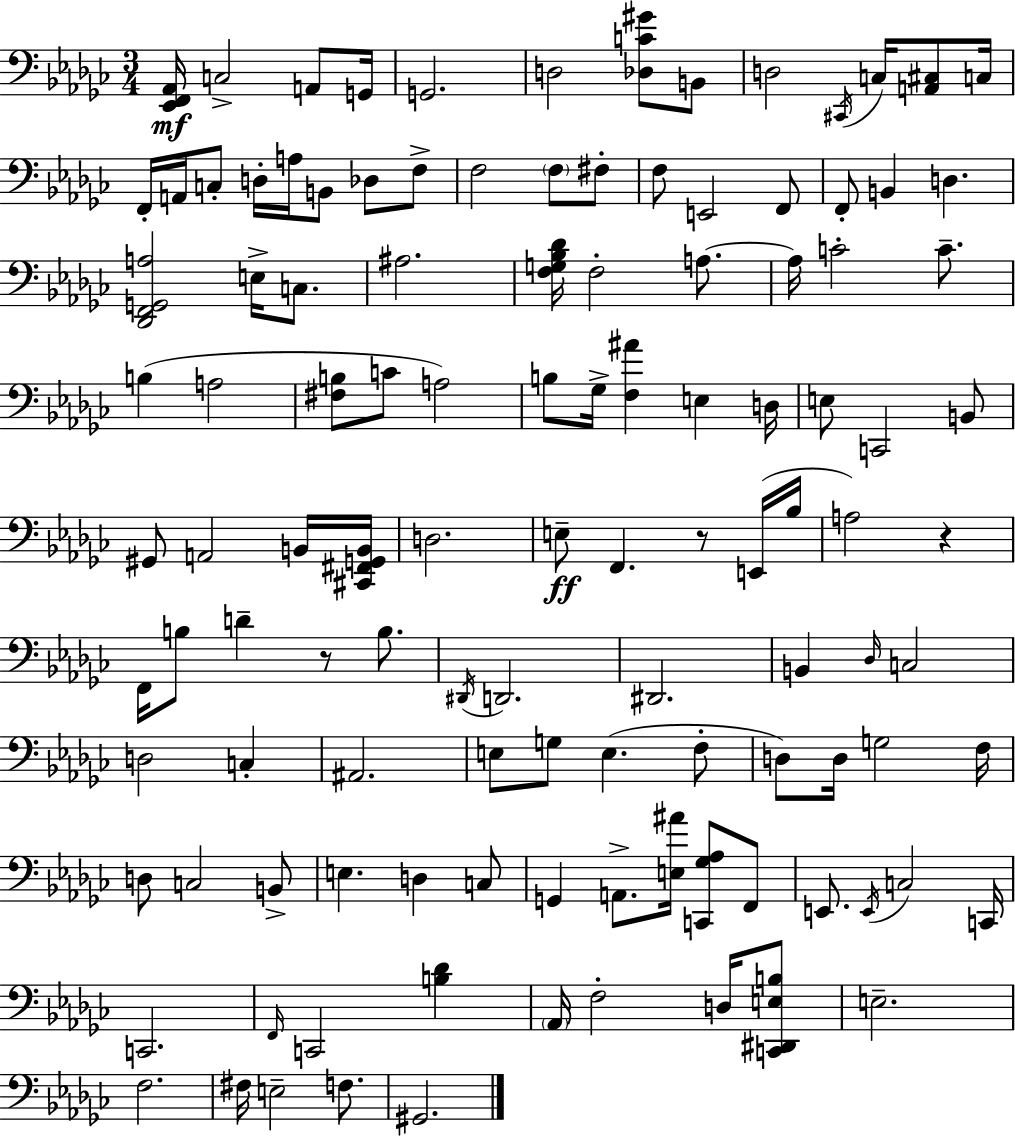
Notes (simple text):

[Eb2,F2,Ab2]/s C3/h A2/e G2/s G2/h. D3/h [Db3,C4,G#4]/e B2/e D3/h {C#2/s} C3/s [A2,C#3]/e C3/s F2/s A2/s C3/e D3/s A3/s B2/e Db3/e F3/e F3/h F3/e F#3/e F3/e E2/h F2/e F2/e B2/q D3/q. [Db2,F2,G2,A3]/h E3/s C3/e. A#3/h. [F3,G3,Bb3,Db4]/s F3/h A3/e. A3/s C4/h C4/e. B3/q A3/h [F#3,B3]/e C4/e A3/h B3/e Gb3/s [F3,A#4]/q E3/q D3/s E3/e C2/h B2/e G#2/e A2/h B2/s [C#2,F#2,G2,B2]/s D3/h. E3/e F2/q. R/e E2/s Bb3/s A3/h R/q F2/s B3/e D4/q R/e B3/e. {D#2/s} D2/h. D#2/h. B2/q {Db3/s} C3/h D3/h C3/q A#2/h. E3/e G3/e E3/q. F3/e D3/e D3/s G3/h F3/s D3/e C3/h B2/e E3/q. D3/q C3/e G2/q A2/e. [E3,A#4]/s [C2,Gb3,Ab3]/e F2/e E2/e. {E2/s} C3/h C2/s C2/h. {F2/s} C2/h [B3,Db4]/q Ab2/s F3/h D3/s [C2,D#2,E3,B3]/e E3/h. F3/h. F#3/s E3/h F3/e. G#2/h.